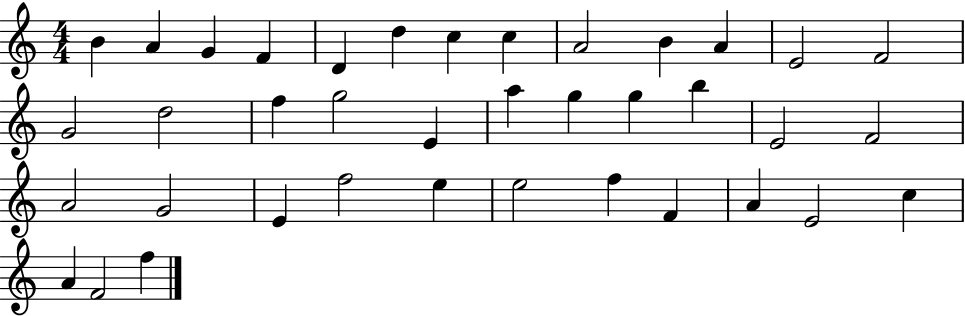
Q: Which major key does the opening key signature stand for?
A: C major